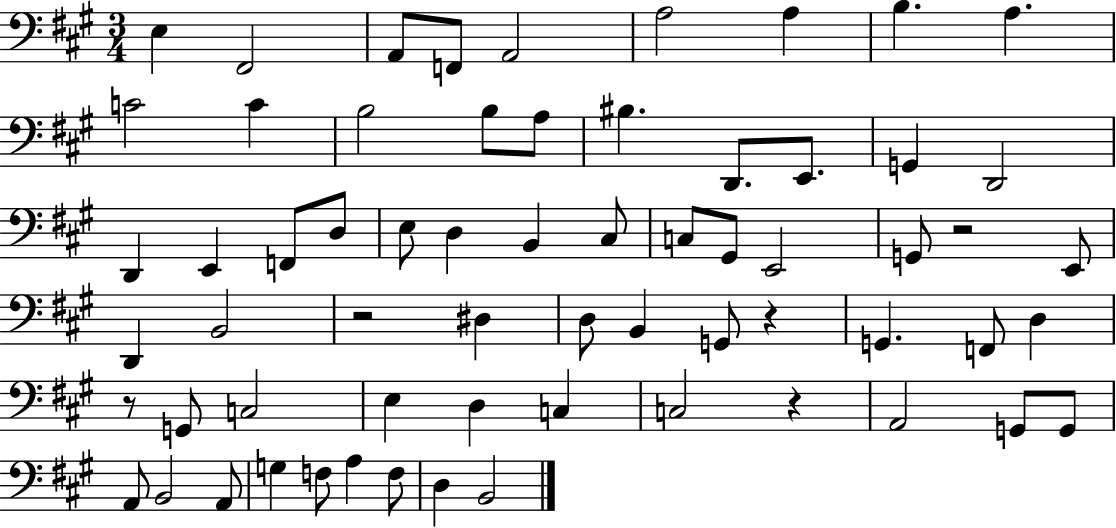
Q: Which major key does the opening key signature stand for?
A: A major